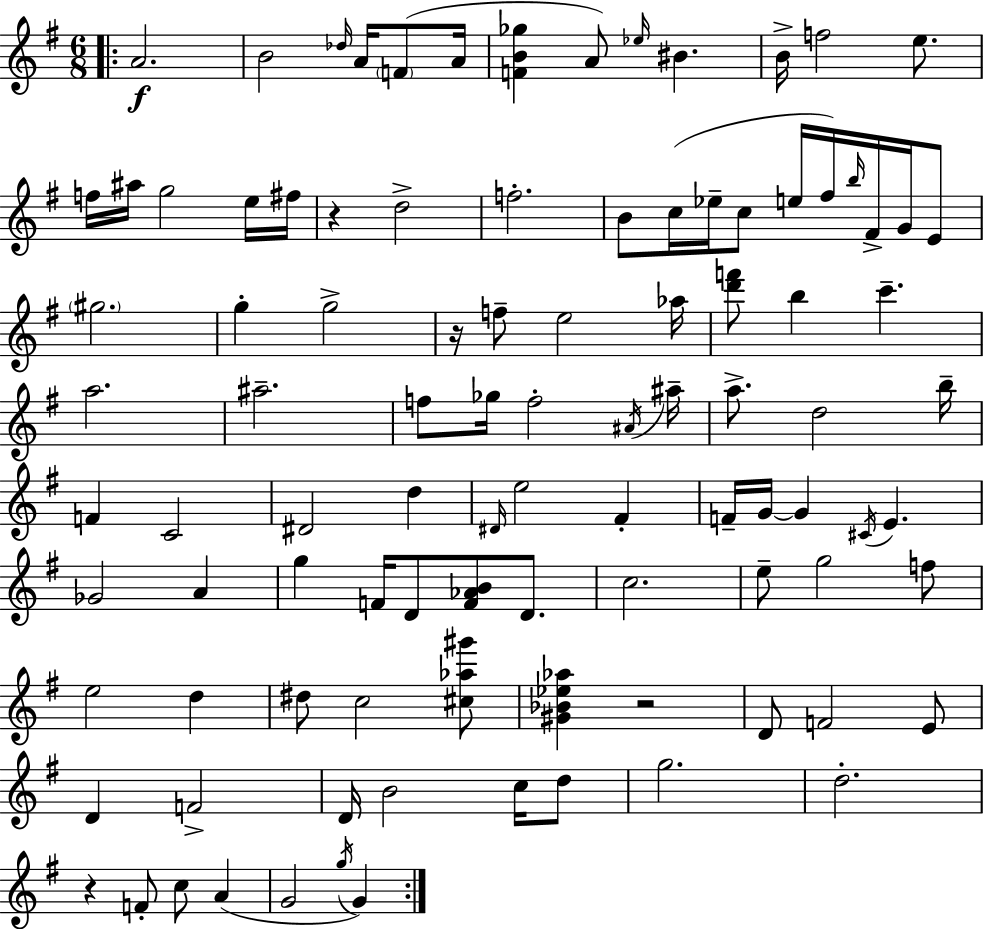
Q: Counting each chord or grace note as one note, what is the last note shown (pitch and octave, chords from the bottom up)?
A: G4